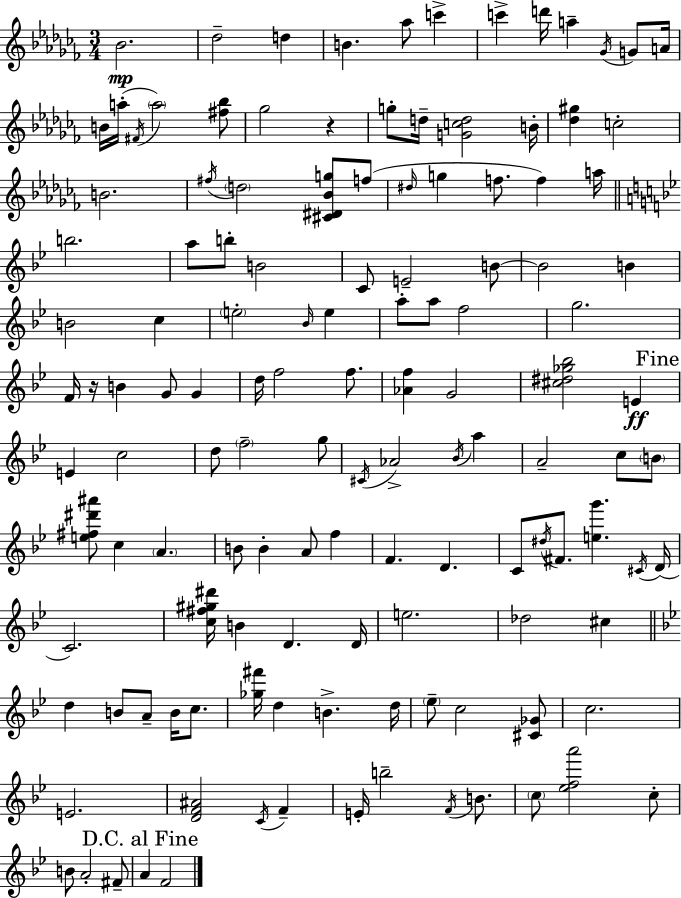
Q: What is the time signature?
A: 3/4